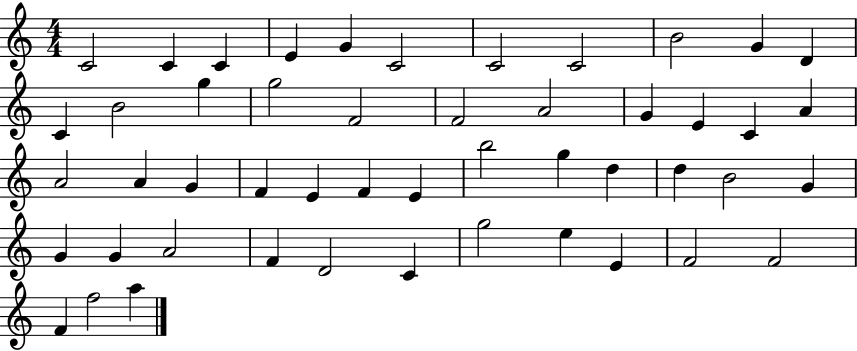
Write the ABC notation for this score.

X:1
T:
M:4/4
L:1/8
K:C
C4 C2 C2 | E2 G2 C4 | C4 C4 | B4 G2 D2 |
C2 B4 g2 | g4 F4 | F4 A4 | G2 E2 C2 A2 |
A4 A2 G2 | F2 E2 F2 E2 | b4 g2 d2 | d2 B4 G2 |
G2 G2 A4 | F2 D4 C2 | g4 e2 E2 | F4 F4 |
F2 f4 a2 |]